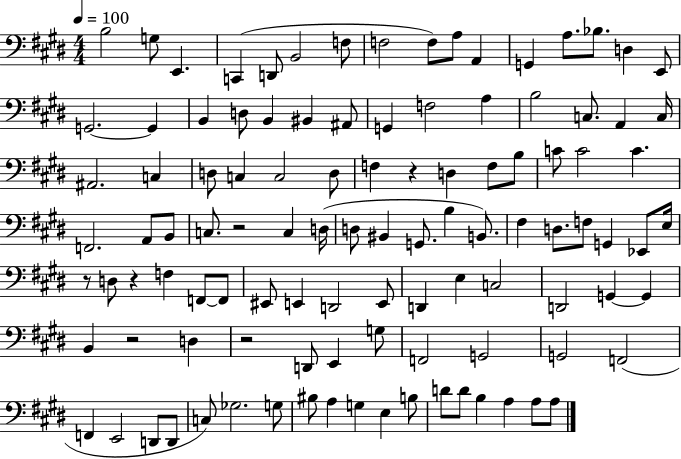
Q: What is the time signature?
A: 4/4